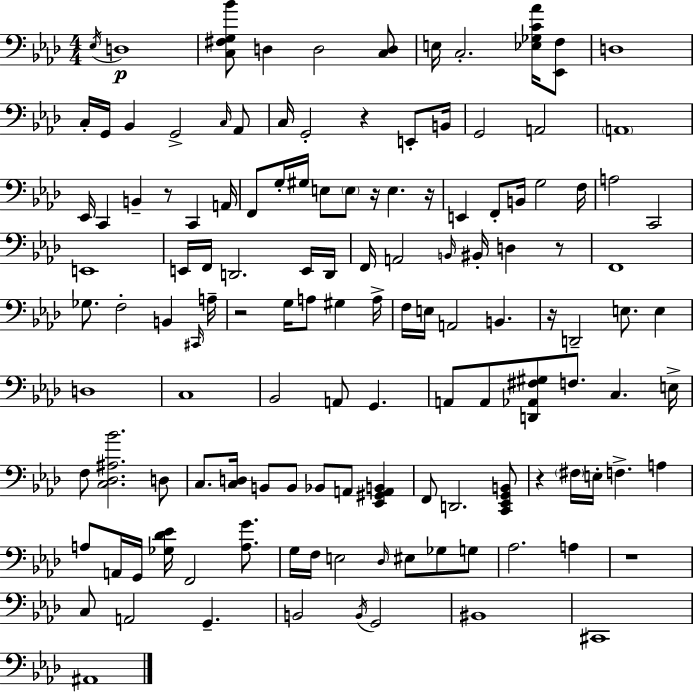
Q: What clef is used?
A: bass